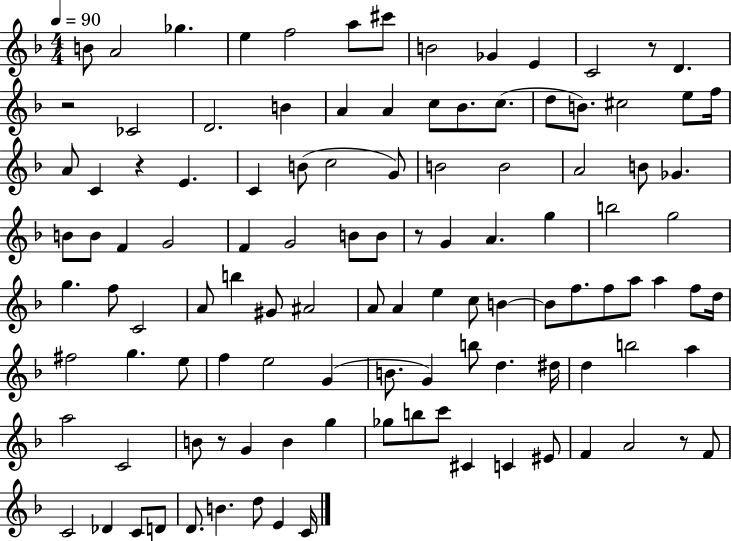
{
  \clef treble
  \numericTimeSignature
  \time 4/4
  \key f \major
  \tempo 4 = 90
  b'8 a'2 ges''4. | e''4 f''2 a''8 cis'''8 | b'2 ges'4 e'4 | c'2 r8 d'4. | \break r2 ces'2 | d'2. b'4 | a'4 a'4 c''8 bes'8. c''8.( | d''8 b'8.) cis''2 e''8 f''16 | \break a'8 c'4 r4 e'4. | c'4 b'8( c''2 g'8) | b'2 b'2 | a'2 b'8 ges'4. | \break b'8 b'8 f'4 g'2 | f'4 g'2 b'8 b'8 | r8 g'4 a'4. g''4 | b''2 g''2 | \break g''4. f''8 c'2 | a'8 b''4 gis'8 ais'2 | a'8 a'4 e''4 c''8 b'4~ | b'8 f''8. f''8 a''8 a''4 f''8 d''16 | \break fis''2 g''4. e''8 | f''4 e''2 g'4( | b'8. g'4) b''8 d''4. dis''16 | d''4 b''2 a''4 | \break a''2 c'2 | b'8 r8 g'4 b'4 g''4 | ges''8 b''8 c'''8 cis'4 c'4 eis'8 | f'4 a'2 r8 f'8 | \break c'2 des'4 c'8 d'8 | d'8. b'4. d''8 e'4 c'16 | \bar "|."
}